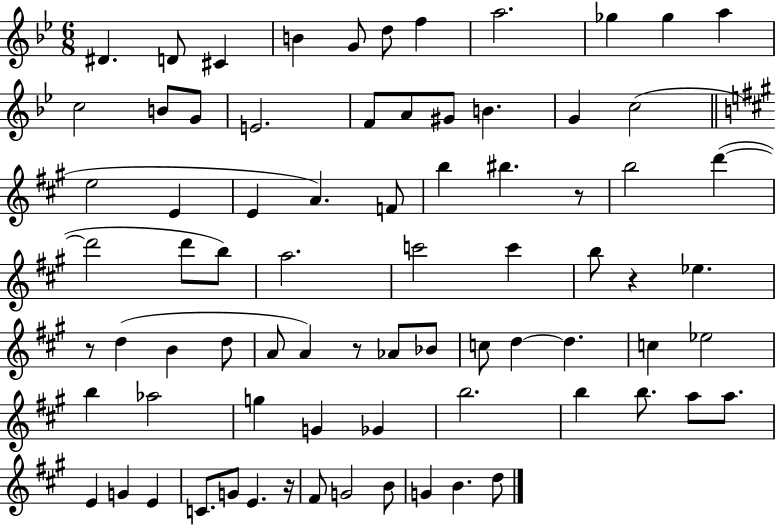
{
  \clef treble
  \numericTimeSignature
  \time 6/8
  \key bes \major
  dis'4. d'8 cis'4 | b'4 g'8 d''8 f''4 | a''2. | ges''4 ges''4 a''4 | \break c''2 b'8 g'8 | e'2. | f'8 a'8 gis'8 b'4. | g'4 c''2( | \break \bar "||" \break \key a \major e''2 e'4 | e'4 a'4.) f'8 | b''4 bis''4. r8 | b''2 d'''4~( | \break d'''2 d'''8 b''8) | a''2. | c'''2 c'''4 | b''8 r4 ees''4. | \break r8 d''4( b'4 d''8 | a'8 a'4) r8 aes'8 bes'8 | c''8 d''4~ d''4. | c''4 ees''2 | \break b''4 aes''2 | g''4 g'4 ges'4 | b''2. | b''4 b''8. a''8 a''8. | \break e'4 g'4 e'4 | c'8. g'8 e'4. r16 | fis'8 g'2 b'8 | g'4 b'4. d''8 | \break \bar "|."
}